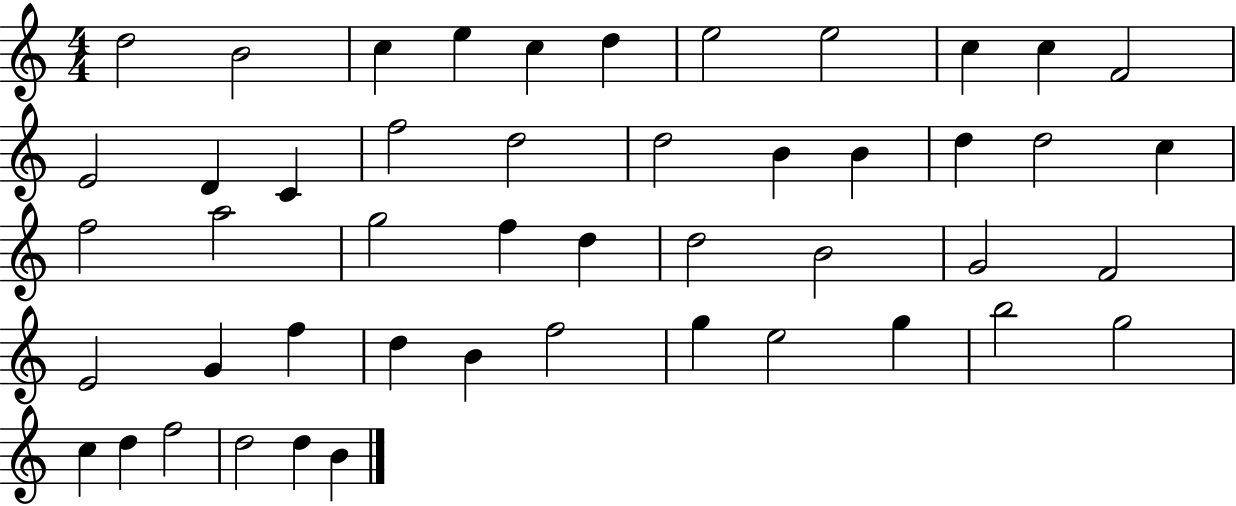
D5/h B4/h C5/q E5/q C5/q D5/q E5/h E5/h C5/q C5/q F4/h E4/h D4/q C4/q F5/h D5/h D5/h B4/q B4/q D5/q D5/h C5/q F5/h A5/h G5/h F5/q D5/q D5/h B4/h G4/h F4/h E4/h G4/q F5/q D5/q B4/q F5/h G5/q E5/h G5/q B5/h G5/h C5/q D5/q F5/h D5/h D5/q B4/q